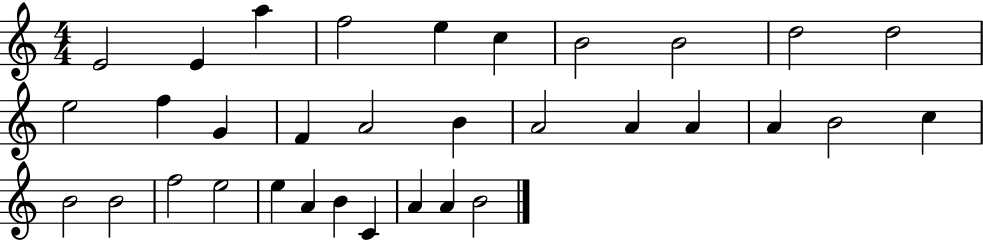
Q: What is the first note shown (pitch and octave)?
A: E4